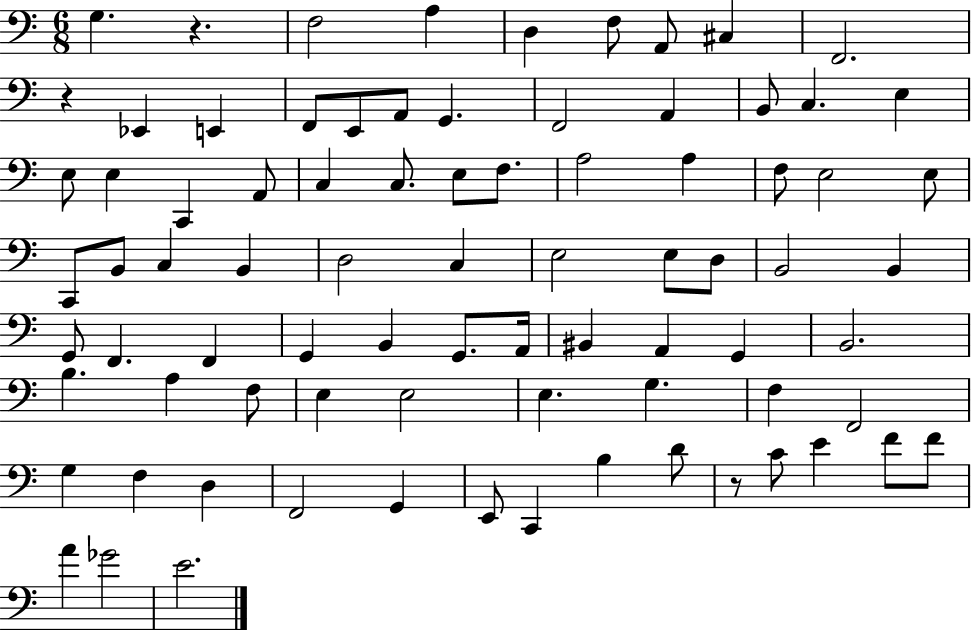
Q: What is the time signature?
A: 6/8